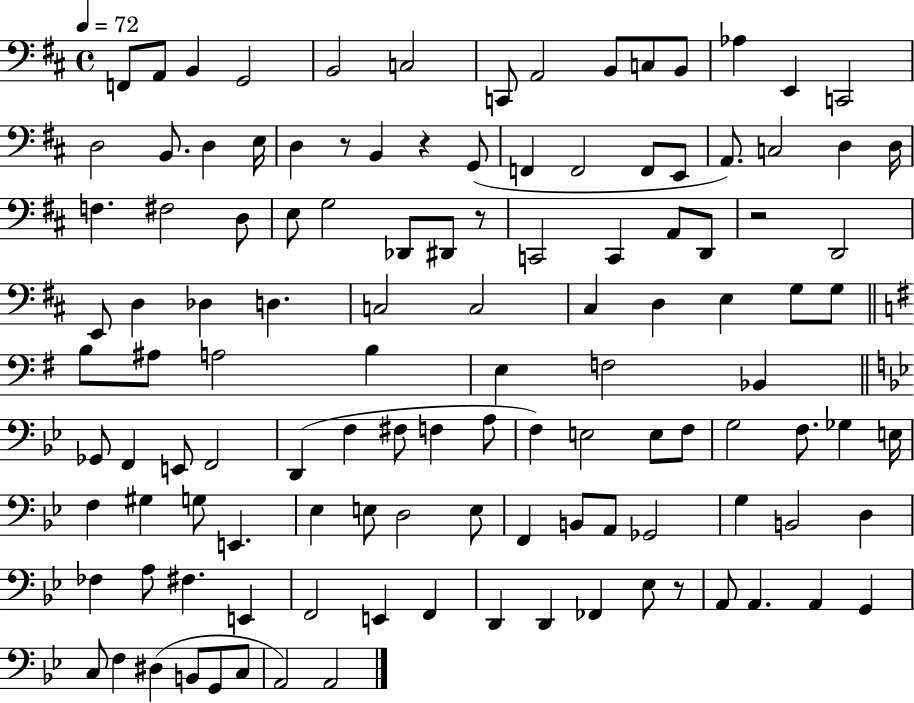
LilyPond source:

{
  \clef bass
  \time 4/4
  \defaultTimeSignature
  \key d \major
  \tempo 4 = 72
  f,8 a,8 b,4 g,2 | b,2 c2 | c,8 a,2 b,8 c8 b,8 | aes4 e,4 c,2 | \break d2 b,8. d4 e16 | d4 r8 b,4 r4 g,8( | f,4 f,2 f,8 e,8 | a,8.) c2 d4 d16 | \break f4. fis2 d8 | e8 g2 des,8 dis,8 r8 | c,2 c,4 a,8 d,8 | r2 d,2 | \break e,8 d4 des4 d4. | c2 c2 | cis4 d4 e4 g8 g8 | \bar "||" \break \key g \major b8 ais8 a2 b4 | e4 f2 bes,4 | \bar "||" \break \key bes \major ges,8 f,4 e,8 f,2 | d,4( f4 fis8 f4 a8 | f4) e2 e8 f8 | g2 f8. ges4 e16 | \break f4 gis4 g8 e,4. | ees4 e8 d2 e8 | f,4 b,8 a,8 ges,2 | g4 b,2 d4 | \break fes4 a8 fis4. e,4 | f,2 e,4 f,4 | d,4 d,4 fes,4 ees8 r8 | a,8 a,4. a,4 g,4 | \break c8 f4 dis4( b,8 g,8 c8 | a,2) a,2 | \bar "|."
}